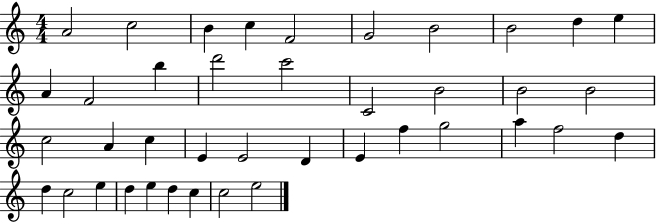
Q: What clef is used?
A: treble